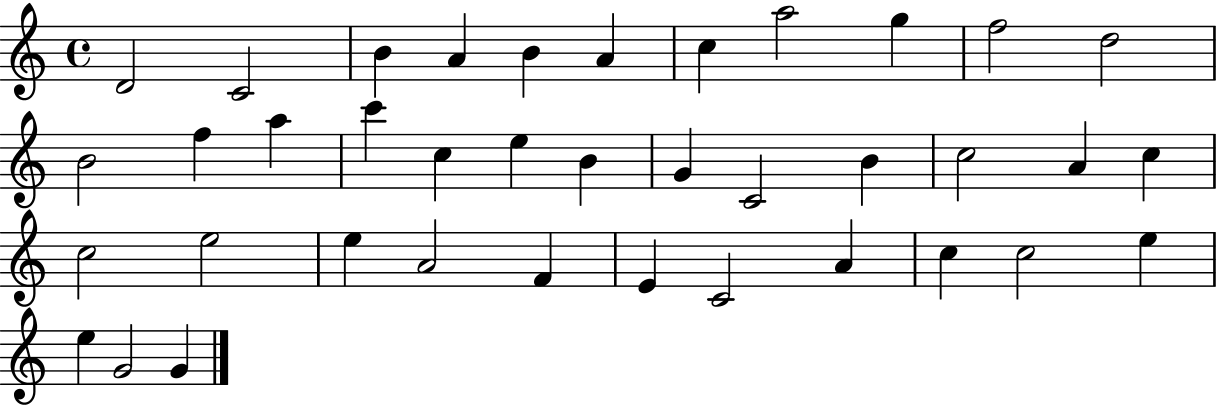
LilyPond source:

{
  \clef treble
  \time 4/4
  \defaultTimeSignature
  \key c \major
  d'2 c'2 | b'4 a'4 b'4 a'4 | c''4 a''2 g''4 | f''2 d''2 | \break b'2 f''4 a''4 | c'''4 c''4 e''4 b'4 | g'4 c'2 b'4 | c''2 a'4 c''4 | \break c''2 e''2 | e''4 a'2 f'4 | e'4 c'2 a'4 | c''4 c''2 e''4 | \break e''4 g'2 g'4 | \bar "|."
}